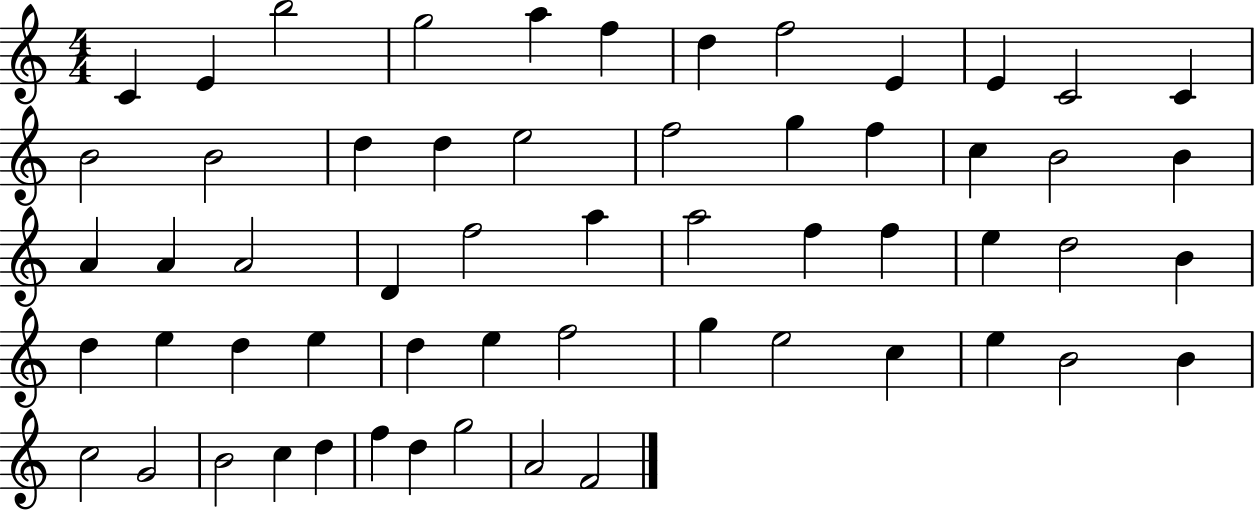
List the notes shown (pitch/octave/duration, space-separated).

C4/q E4/q B5/h G5/h A5/q F5/q D5/q F5/h E4/q E4/q C4/h C4/q B4/h B4/h D5/q D5/q E5/h F5/h G5/q F5/q C5/q B4/h B4/q A4/q A4/q A4/h D4/q F5/h A5/q A5/h F5/q F5/q E5/q D5/h B4/q D5/q E5/q D5/q E5/q D5/q E5/q F5/h G5/q E5/h C5/q E5/q B4/h B4/q C5/h G4/h B4/h C5/q D5/q F5/q D5/q G5/h A4/h F4/h